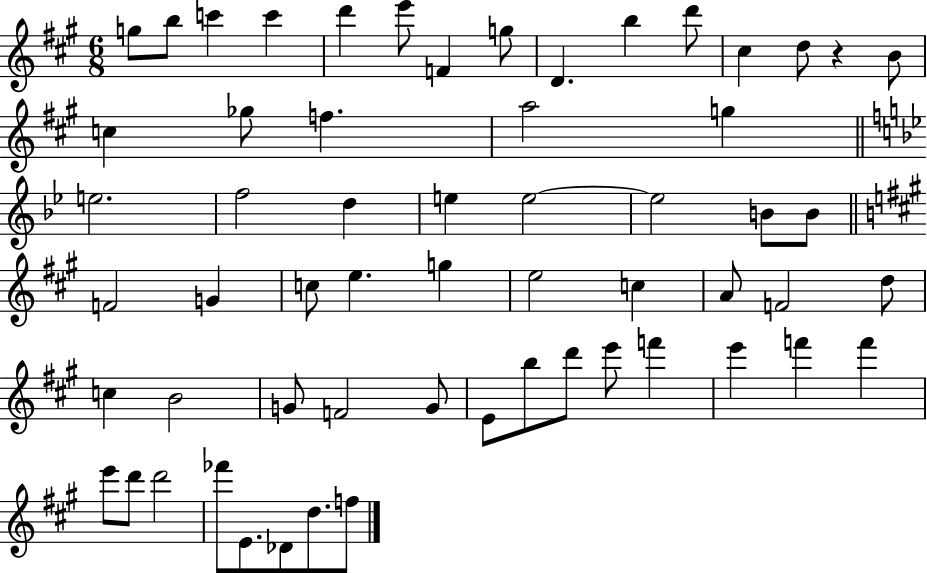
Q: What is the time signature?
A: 6/8